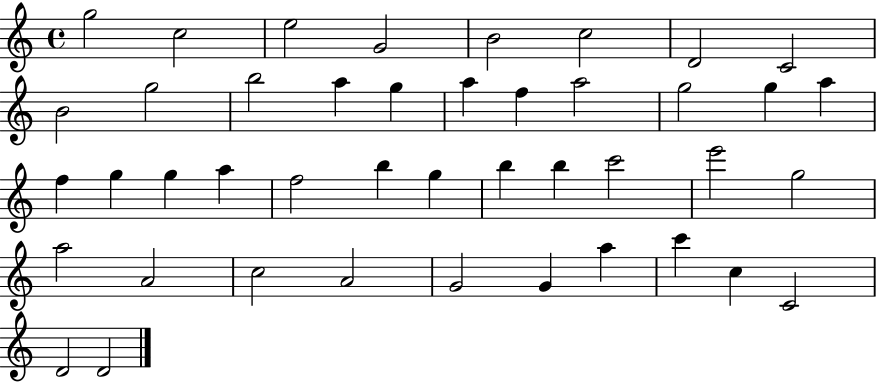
G5/h C5/h E5/h G4/h B4/h C5/h D4/h C4/h B4/h G5/h B5/h A5/q G5/q A5/q F5/q A5/h G5/h G5/q A5/q F5/q G5/q G5/q A5/q F5/h B5/q G5/q B5/q B5/q C6/h E6/h G5/h A5/h A4/h C5/h A4/h G4/h G4/q A5/q C6/q C5/q C4/h D4/h D4/h